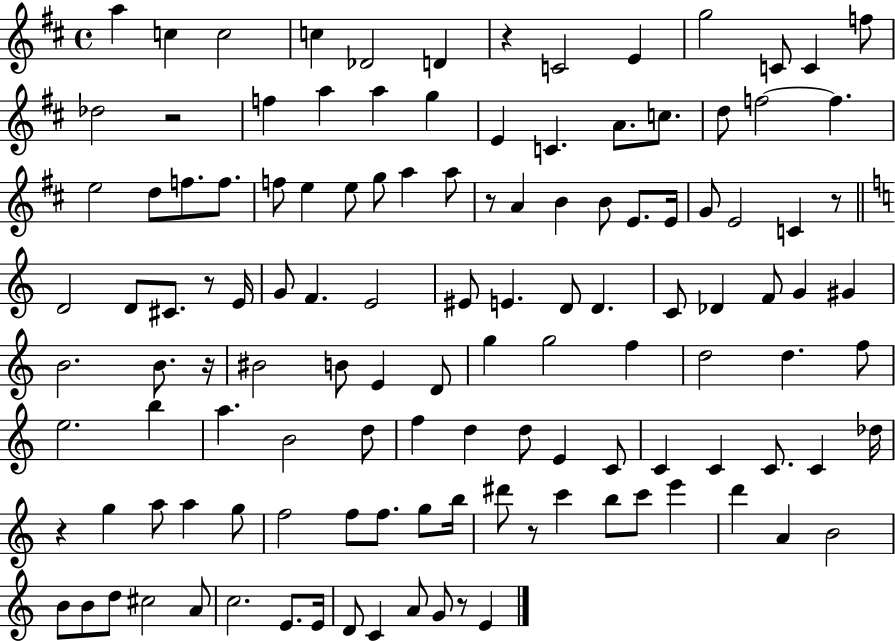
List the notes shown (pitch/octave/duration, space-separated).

A5/q C5/q C5/h C5/q Db4/h D4/q R/q C4/h E4/q G5/h C4/e C4/q F5/e Db5/h R/h F5/q A5/q A5/q G5/q E4/q C4/q. A4/e. C5/e. D5/e F5/h F5/q. E5/h D5/e F5/e. F5/e. F5/e E5/q E5/e G5/e A5/q A5/e R/e A4/q B4/q B4/e E4/e. E4/s G4/e E4/h C4/q R/e D4/h D4/e C#4/e. R/e E4/s G4/e F4/q. E4/h E#4/e E4/q. D4/e D4/q. C4/e Db4/q F4/e G4/q G#4/q B4/h. B4/e. R/s B#4/h B4/e E4/q D4/e G5/q G5/h F5/q D5/h D5/q. F5/e E5/h. B5/q A5/q. B4/h D5/e F5/q D5/q D5/e E4/q C4/e C4/q C4/q C4/e. C4/q Db5/s R/q G5/q A5/e A5/q G5/e F5/h F5/e F5/e. G5/e B5/s D#6/e R/e C6/q B5/e C6/e E6/q D6/q A4/q B4/h B4/e B4/e D5/e C#5/h A4/e C5/h. E4/e. E4/s D4/e C4/q A4/e G4/e R/e E4/q